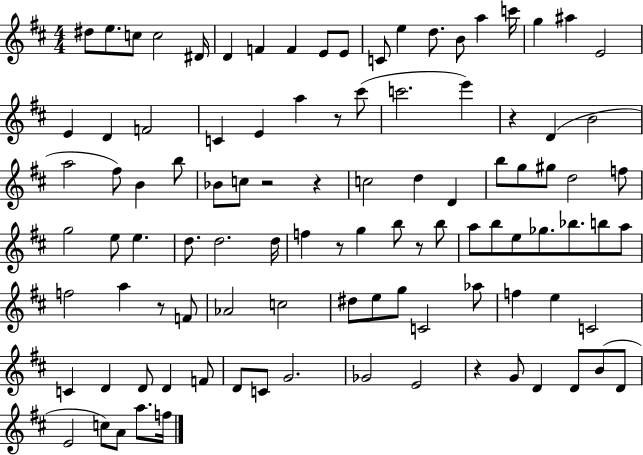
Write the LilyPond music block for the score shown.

{
  \clef treble
  \numericTimeSignature
  \time 4/4
  \key d \major
  dis''8 e''8. c''8 c''2 dis'16 | d'4 f'4 f'4 e'8 e'8 | c'8 e''4 d''8. b'8 a''4 c'''16 | g''4 ais''4 e'2 | \break e'4 d'4 f'2 | c'4 e'4 a''4 r8 cis'''8( | c'''2. e'''4) | r4 d'4( b'2 | \break a''2 fis''8) b'4 b''8 | bes'8 c''8 r2 r4 | c''2 d''4 d'4 | b''8 g''8 gis''8 d''2 f''8 | \break g''2 e''8 e''4. | d''8. d''2. d''16 | f''4 r8 g''4 b''8 r8 b''8 | a''8 b''8 e''8 ges''8. bes''8. b''8 a''8 | \break f''2 a''4 r8 f'8 | aes'2 c''2 | dis''8 e''8 g''8 c'2 aes''8 | f''4 e''4 c'2 | \break c'4 d'4 d'8 d'4 f'8 | d'8 c'8 g'2. | ges'2 e'2 | r4 g'8 d'4 d'8 b'8( d'8 | \break e'2 c''8) a'8 a''8. f''16 | \bar "|."
}